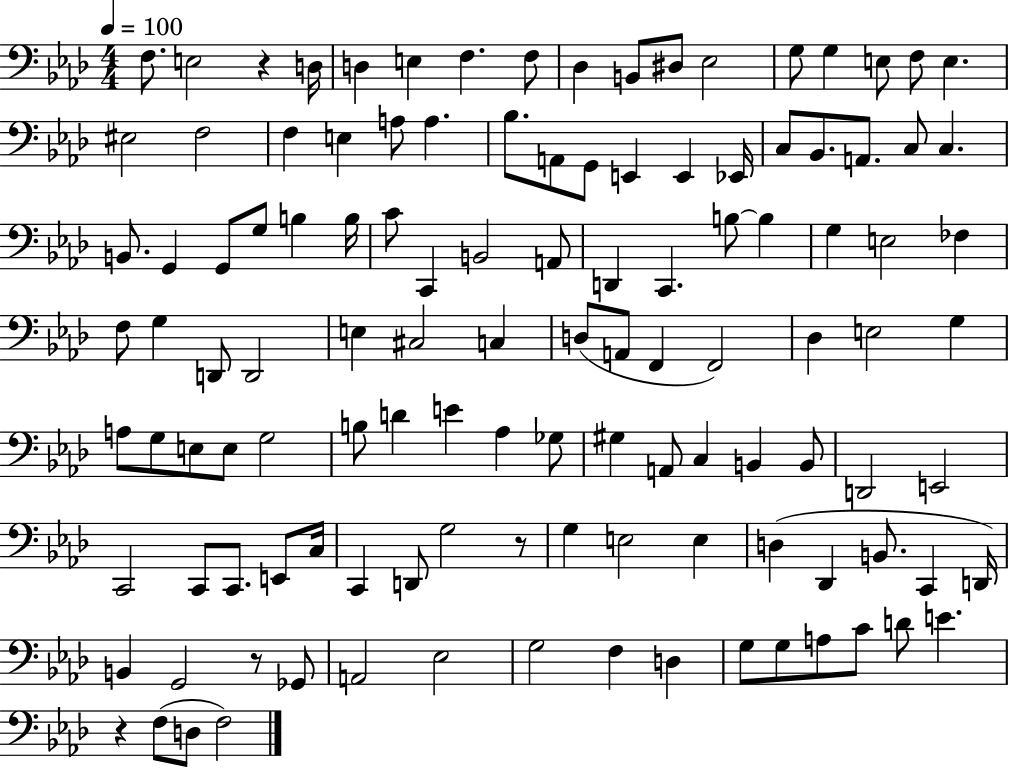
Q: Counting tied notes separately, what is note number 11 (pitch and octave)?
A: Eb3